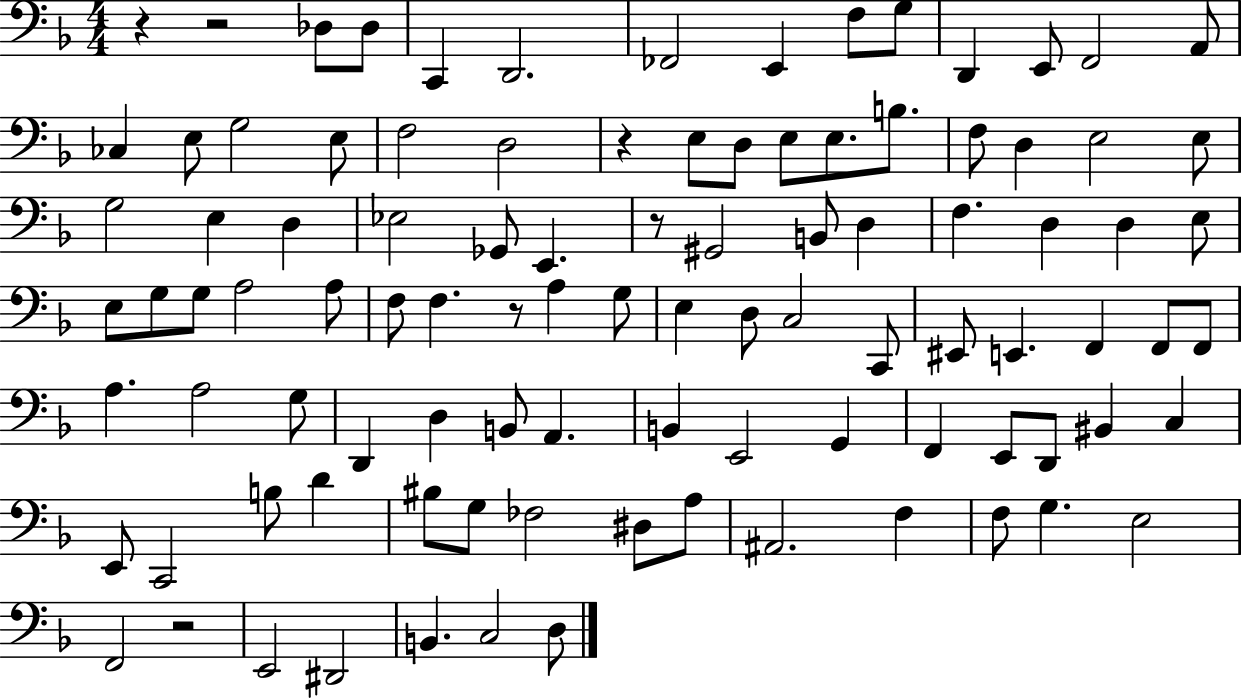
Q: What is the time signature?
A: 4/4